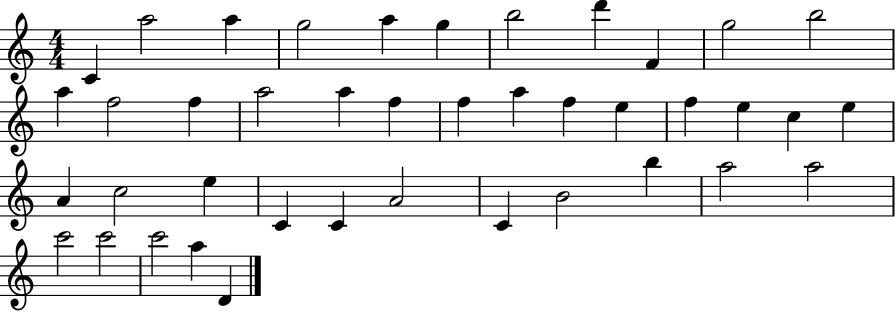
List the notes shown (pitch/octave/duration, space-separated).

C4/q A5/h A5/q G5/h A5/q G5/q B5/h D6/q F4/q G5/h B5/h A5/q F5/h F5/q A5/h A5/q F5/q F5/q A5/q F5/q E5/q F5/q E5/q C5/q E5/q A4/q C5/h E5/q C4/q C4/q A4/h C4/q B4/h B5/q A5/h A5/h C6/h C6/h C6/h A5/q D4/q